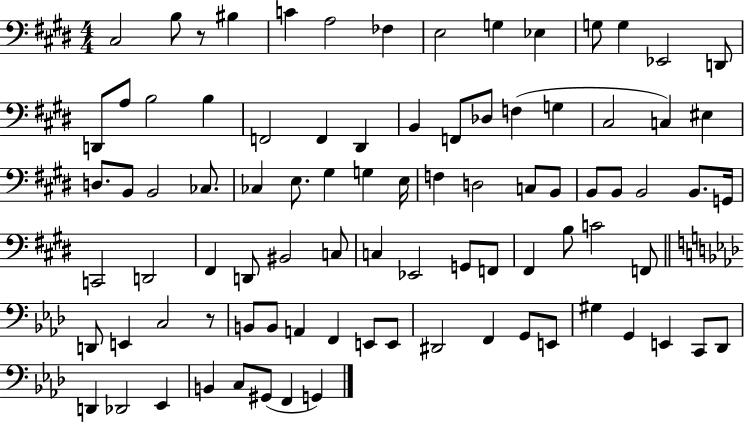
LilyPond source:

{
  \clef bass
  \numericTimeSignature
  \time 4/4
  \key e \major
  cis2 b8 r8 bis4 | c'4 a2 fes4 | e2 g4 ees4 | g8 g4 ees,2 d,8 | \break d,8 a8 b2 b4 | f,2 f,4 dis,4 | b,4 f,8 des8 f4( g4 | cis2 c4) eis4 | \break d8. b,8 b,2 ces8. | ces4 e8. gis4 g4 e16 | f4 d2 c8 b,8 | b,8 b,8 b,2 b,8. g,16 | \break c,2 d,2 | fis,4 d,8 bis,2 c8 | c4 ees,2 g,8 f,8 | fis,4 b8 c'2 f,8 | \break \bar "||" \break \key f \minor d,8 e,4 c2 r8 | b,8 b,8 a,4 f,4 e,8 e,8 | dis,2 f,4 g,8 e,8 | gis4 g,4 e,4 c,8 des,8 | \break d,4 des,2 ees,4 | b,4 c8 gis,8( f,4 g,4) | \bar "|."
}